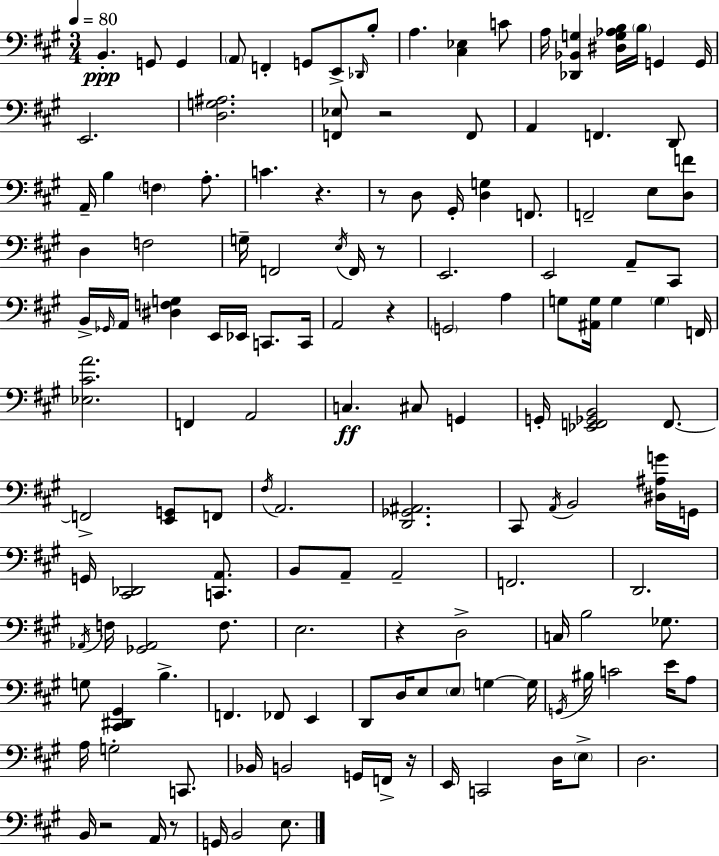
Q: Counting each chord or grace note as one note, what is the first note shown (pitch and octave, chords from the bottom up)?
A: B2